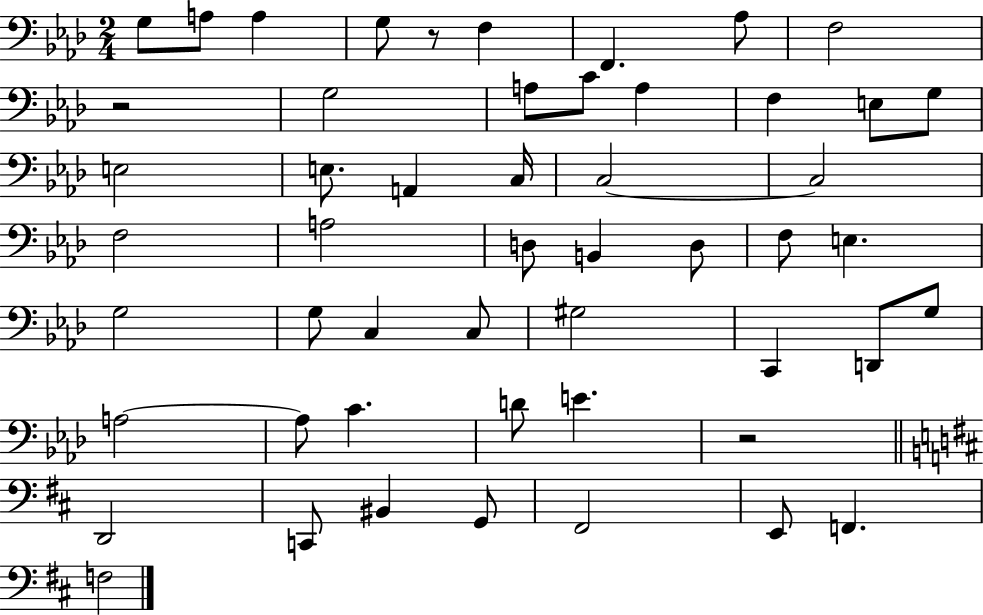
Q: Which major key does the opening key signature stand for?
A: Ab major